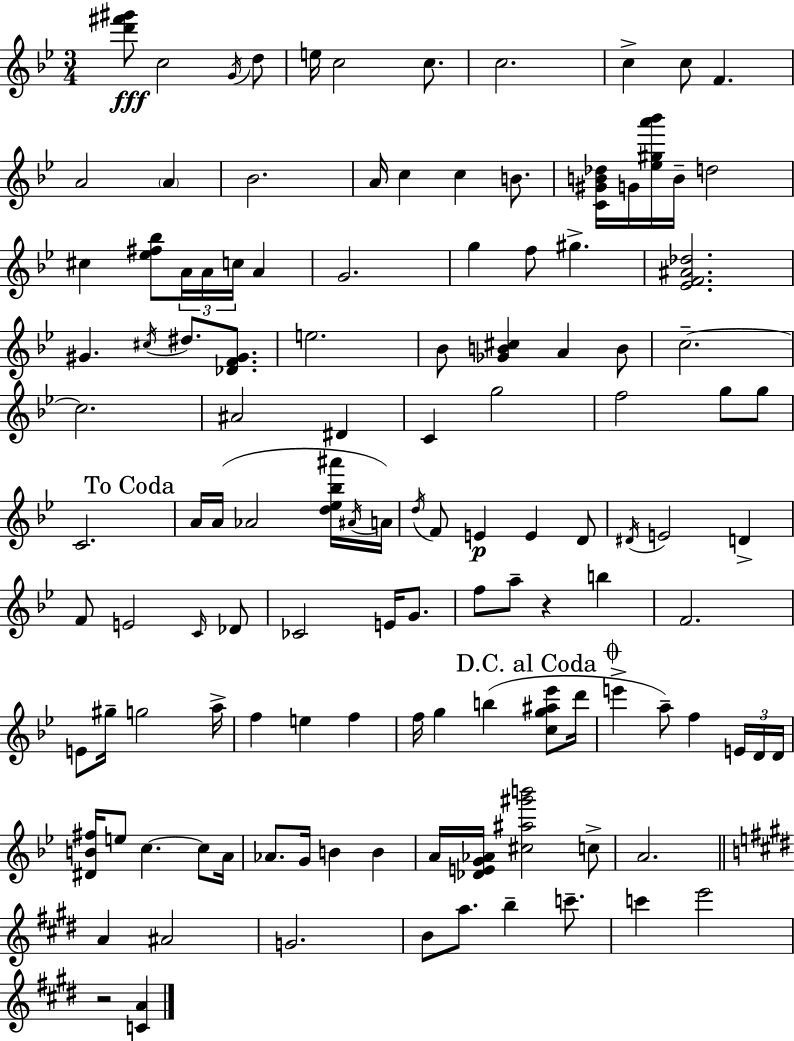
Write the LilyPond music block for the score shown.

{
  \clef treble
  \numericTimeSignature
  \time 3/4
  \key g \minor
  <d''' fis''' gis'''>8\fff c''2 \acciaccatura { g'16 } d''8 | e''16 c''2 c''8. | c''2. | c''4-> c''8 f'4. | \break a'2 \parenthesize a'4 | bes'2. | a'16 c''4 c''4 b'8. | <c' gis' b' des''>16 g'16 <ees'' gis'' a''' bes'''>16 b'16-- d''2 | \break cis''4 <ees'' fis'' bes''>8 \tuplet 3/2 { a'16 a'16 c''16 } a'4 | g'2. | g''4 f''8 gis''4.-> | <ees' f' ais' des''>2. | \break gis'4. \acciaccatura { cis''16 } dis''8. <des' f' gis'>8. | e''2. | bes'8 <ges' b' cis''>4 a'4 b'8 | c''2.--~ | \break c''2. | ais'2 dis'4 | c'4 g''2 | f''2 g''8 g''8 | \break c'2. | \once \override Score.RehearsalMark.break-visibility = #begin-of-line-invisible \once \override Score.RehearsalMark.self-alignment-X = #RIGHT \mark "To Coda" a'16 a'16( aes'2 <d'' ees'' bes'' ais'''>16 \acciaccatura { ais'16 } a'16) | \acciaccatura { d''16 } f'8 e'4\p e'4 d'8 | \acciaccatura { dis'16 } e'2 d'4-> | \break f'8 e'2 \grace { c'16 } des'8 | ces'2 e'16 g'8. | f''8 a''8-- r4 b''4 | f'2. | \break e'8 gis''16-- g''2 a''16-> | f''4 e''4 f''4 | f''16 g''4 b''4( <c'' g'' ais'' ees'''>8 d'''16 | \once \override Score.RehearsalMark.break-visibility = #begin-of-line-invisible \once \override Score.RehearsalMark.self-alignment-X = #RIGHT \mark "D.C. al Coda" <>^\markup { \musicglyph "scripts.coda" } e'''4-> a''8--) f''4 \tuplet 3/2 { e'16 d'16 d'16 } | \break <dis' b' fis''>16 e''8 c''4.~ c''8 a'16 | aes'8. g'16 b'4 b'4 | a'16 <des' e' g' aes'>16 <cis'' ais'' gis''' b'''>2 c''8-> | a'2. | \break \bar "||" \break \key e \major a'4 ais'2 | g'2. | b'8 a''8. b''4-- c'''8.-- | c'''4 e'''2 | \break r2 <c' a'>4 | \bar "|."
}